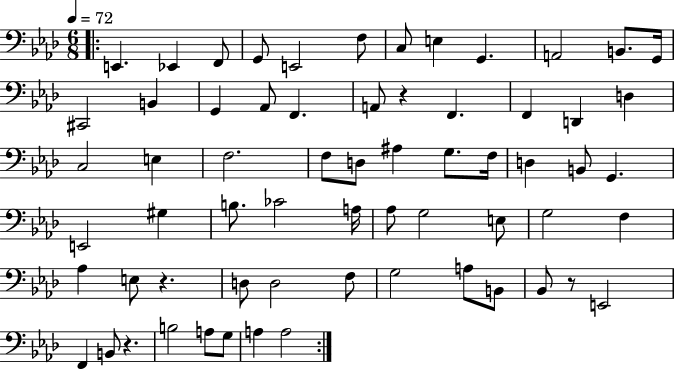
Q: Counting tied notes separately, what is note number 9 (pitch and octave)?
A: G2